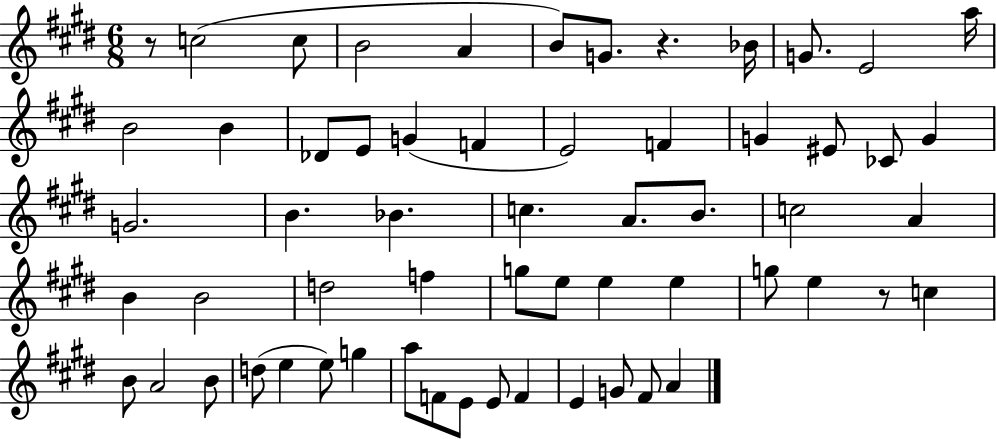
R/e C5/h C5/e B4/h A4/q B4/e G4/e. R/q. Bb4/s G4/e. E4/h A5/s B4/h B4/q Db4/e E4/e G4/q F4/q E4/h F4/q G4/q E#4/e Cb4/e G4/q G4/h. B4/q. Bb4/q. C5/q. A4/e. B4/e. C5/h A4/q B4/q B4/h D5/h F5/q G5/e E5/e E5/q E5/q G5/e E5/q R/e C5/q B4/e A4/h B4/e D5/e E5/q E5/e G5/q A5/e F4/e E4/e E4/e F4/q E4/q G4/e F#4/e A4/q